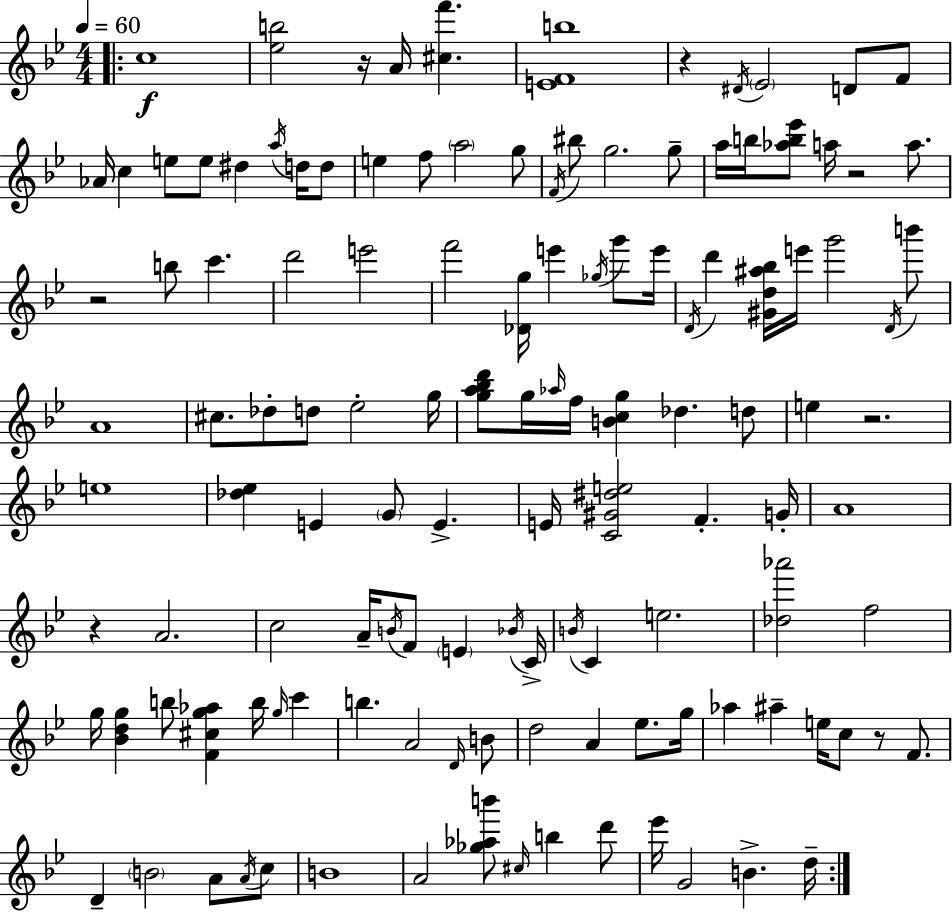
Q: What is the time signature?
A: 4/4